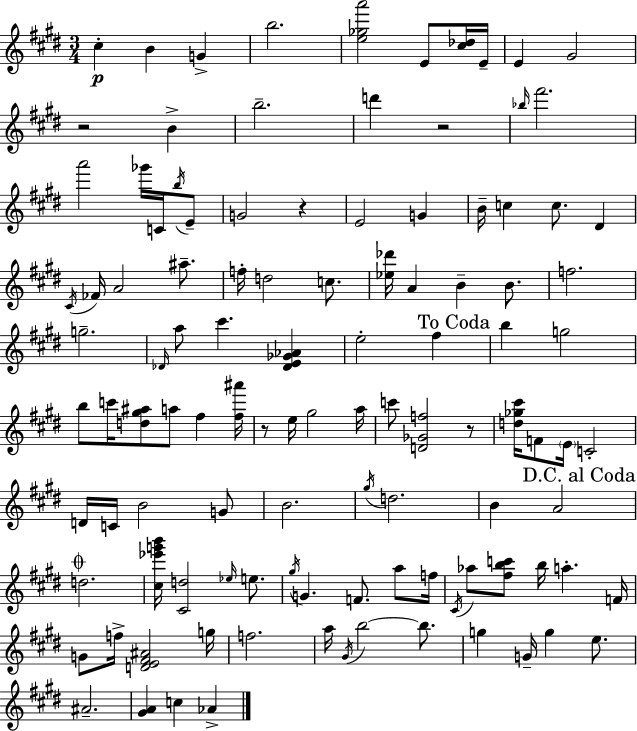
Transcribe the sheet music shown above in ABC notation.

X:1
T:
M:3/4
L:1/8
K:E
!p!.c2 B2 !accent!=G2 | b6 | [e_ga']4 E [c_d]/2 !tenuto!E/2 | E2 G4 |
z4 !accent!B2 | !tenuto!b6 | =d'2 z4 | {_b/2} f'6 |
a'4 _g'/2 =C/2 {/b/2} !tenuto!E | =G4 z2 | E4 =G2 | !tenuto!B/2 =c2 =c3/2 D2 |
{/C/2} _F/2 A4 !tenuto!^a3/2 | .=f/2 =d4 =c3/2 | [_e_d']/2 A2 !tenuto!B2 B3/2 | =f6 |
!tenuto!=g6 | {_D/2} a c'3 [_DE_G_A]2 | .e4 f2 "^To Coda"| b2 =g4 |
b =c'/2 [=dg^a] =a f2 [f^a']/2 | z e/2 g4 a/2 | =c' [=D_G=f]4 z | [=d_gc']/2 =F E/2 .=C4 |
=D/2 =C/2 B4 =G | B6 | {/g/2} =d6 | B2 A4 "^D.C. al Coda"|
!coda!=d6 | [c_e'=g'b']/2 [C=d]4 {_e/2} =e3/2 | {/g/2} =G3 =F3/2 a =f/2 | {/C/2} _a [fb=c'] b/2 .=a3 =F/2 |
=G !accent!=f/2 [=DE^F^A]4 =g/2 | =f6 | a/2 {/G/2} b4- b3/2 | =g2 !tenuto!=G/2 =g2 e3/2 |
!tenuto!^A6 | [GA]2 =c2 !accent!_A2 |]